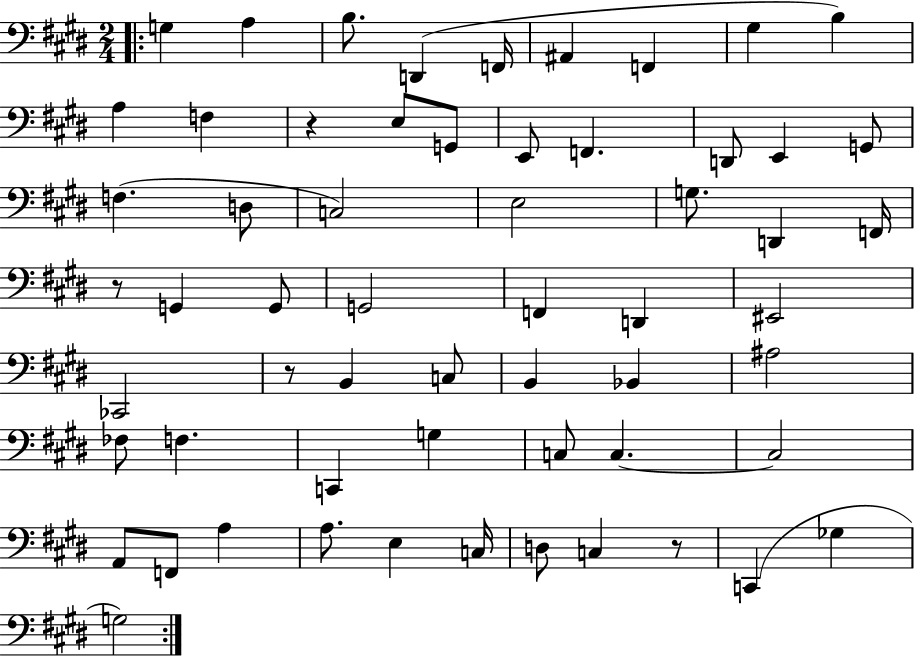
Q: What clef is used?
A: bass